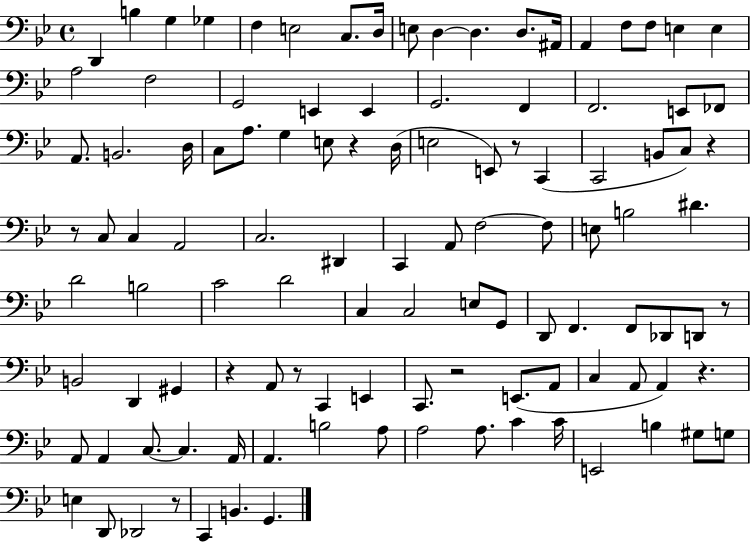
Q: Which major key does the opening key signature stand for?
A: Bb major